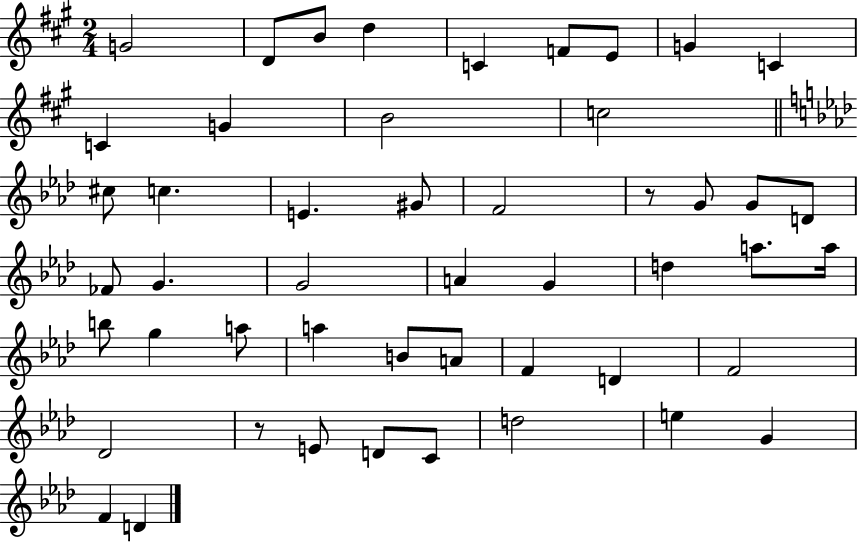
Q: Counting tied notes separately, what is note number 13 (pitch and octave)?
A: C5